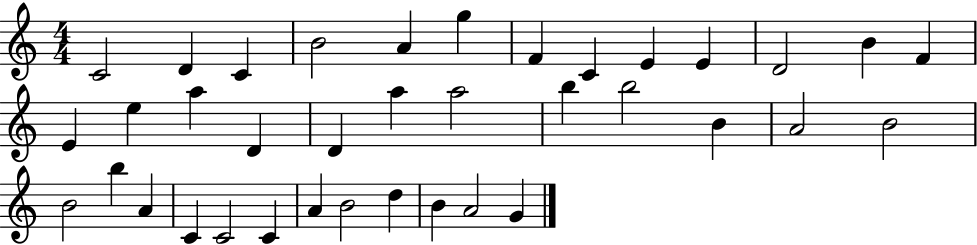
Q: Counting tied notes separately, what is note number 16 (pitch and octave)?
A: A5